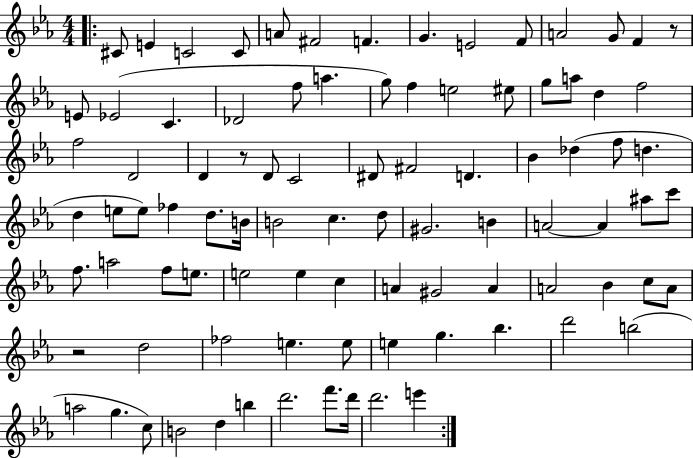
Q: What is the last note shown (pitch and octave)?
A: E6